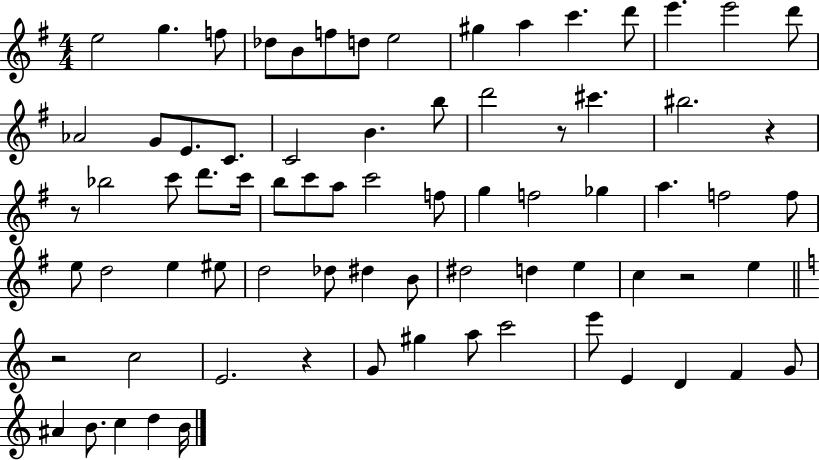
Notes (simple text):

E5/h G5/q. F5/e Db5/e B4/e F5/e D5/e E5/h G#5/q A5/q C6/q. D6/e E6/q. E6/h D6/e Ab4/h G4/e E4/e. C4/e. C4/h B4/q. B5/e D6/h R/e C#6/q. B#5/h. R/q R/e Bb5/h C6/e D6/e. C6/s B5/e C6/e A5/e C6/h F5/e G5/q F5/h Gb5/q A5/q. F5/h F5/e E5/e D5/h E5/q E#5/e D5/h Db5/e D#5/q B4/e D#5/h D5/q E5/q C5/q R/h E5/q R/h C5/h E4/h. R/q G4/e G#5/q A5/e C6/h E6/e E4/q D4/q F4/q G4/e A#4/q B4/e. C5/q D5/q B4/s